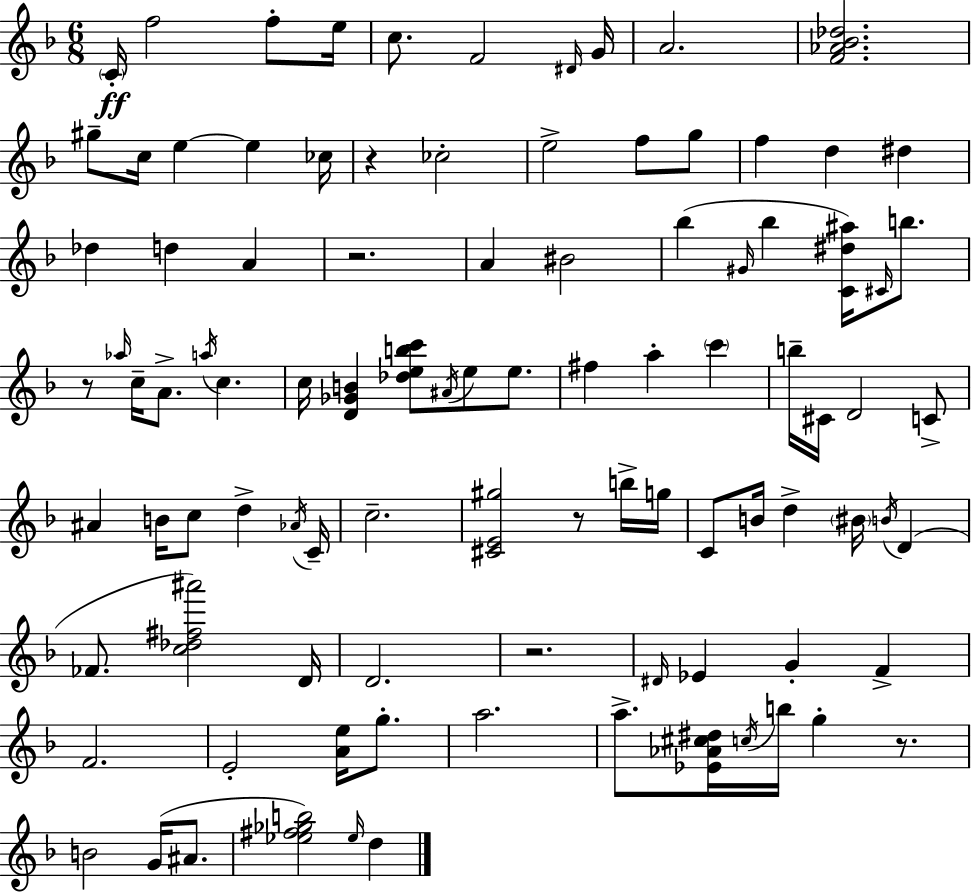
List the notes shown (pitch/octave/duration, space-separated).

C4/s F5/h F5/e E5/s C5/e. F4/h {D#4/s} G4/s A4/h. [F4,Ab4,Bb4,Db5]/h. G#5/e C5/s E5/q E5/q Cb5/s R/q Cb5/h E5/h F5/e G5/e F5/q D5/q D#5/q Db5/q D5/q A4/q R/h. A4/q B#4/h Bb5/q {G#4/s} Bb5/q [C4,D#5,A#5]/s {C#4/s} B5/e. R/e {Ab5/s} C5/s A4/e. {A5/s} C5/q. C5/s [D4,Gb4,B4]/q [Db5,E5,B5,C6]/e {A#4/s} E5/e E5/e. F#5/q A5/q C6/q B5/s C#4/s D4/h C4/e A#4/q B4/s C5/e D5/q {Ab4/s} C4/s C5/h. [C#4,E4,G#5]/h R/e B5/s G5/s C4/e B4/s D5/q B#4/s {B4/s} D4/q Fb4/e. [C5,Db5,F#5,A#6]/h D4/s D4/h. R/h. {D#4/s} Eb4/q G4/q F4/q F4/h. E4/h [A4,E5]/s G5/e. A5/h. A5/e. [Eb4,Ab4,C#5,D#5]/s {C5/s} B5/s G5/q R/e. B4/h G4/s A#4/e. [Eb5,F#5,Gb5,B5]/h {Eb5/s} D5/q